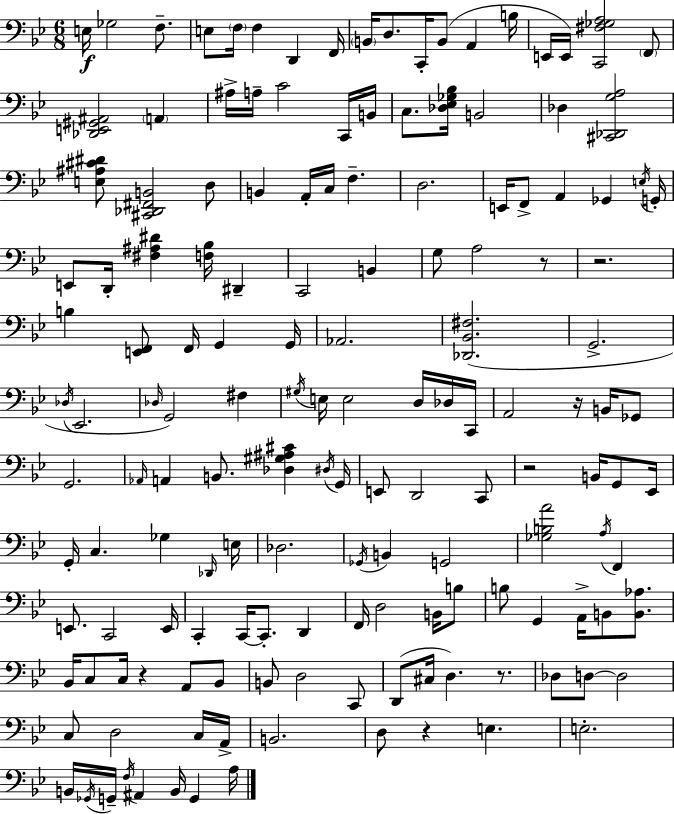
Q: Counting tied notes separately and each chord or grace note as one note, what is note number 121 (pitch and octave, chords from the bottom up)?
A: Bb2